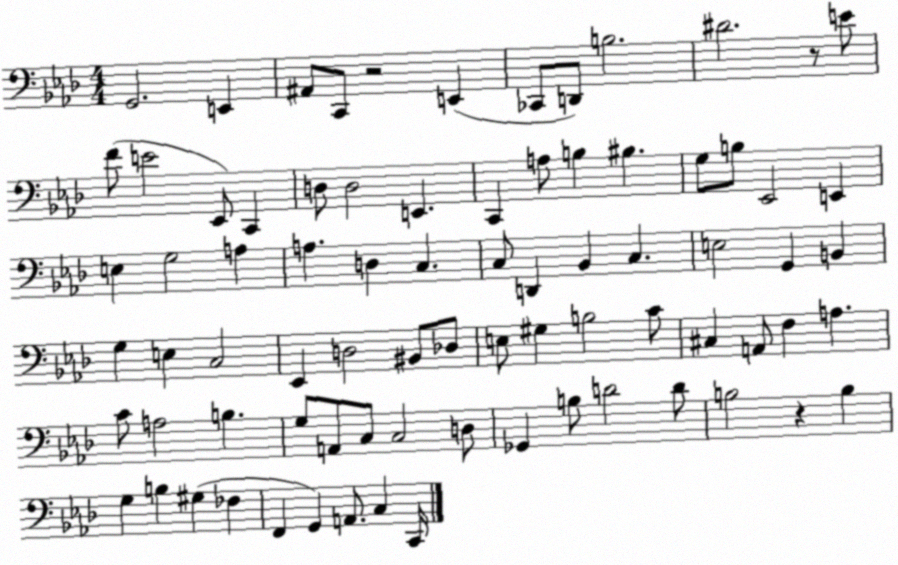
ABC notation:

X:1
T:
M:4/4
L:1/8
K:Ab clef=bass
G,,6 =E,,2 | ^A,, C,, z4 (=E,,2 | _C,, =D,,) =B,6 | ^D6 z =E |
(F =E4 _E,,) C,,2 | =D, =D,4 =E,,3 | C,,2 =A, =B,2 ^B,3 | G, =B, E,,4 =E,,2 |
=E,2 G,4 =A,2 | =A,3 =D,2 C,3 | C, =D,,2 B,,2 C,3 | =E,4 G,,2 =B,,2 |
G,2 =E,2 C,4 | E,,2 =D,4 ^B,, _D, | =E, ^G,2 =B,4 C | ^C,2 =A,, F,2 =A,3 |
C =A,4 =B,3 | G, =A,, C, C,4 =D, | _G,,2 =B, =D4 =D | =B,4 z2 =B,2 |
G,2 =B,2 (^G,2 _F,2 | F,,2 G,,2) =A,,3/2 C,2 C,,/2 |]